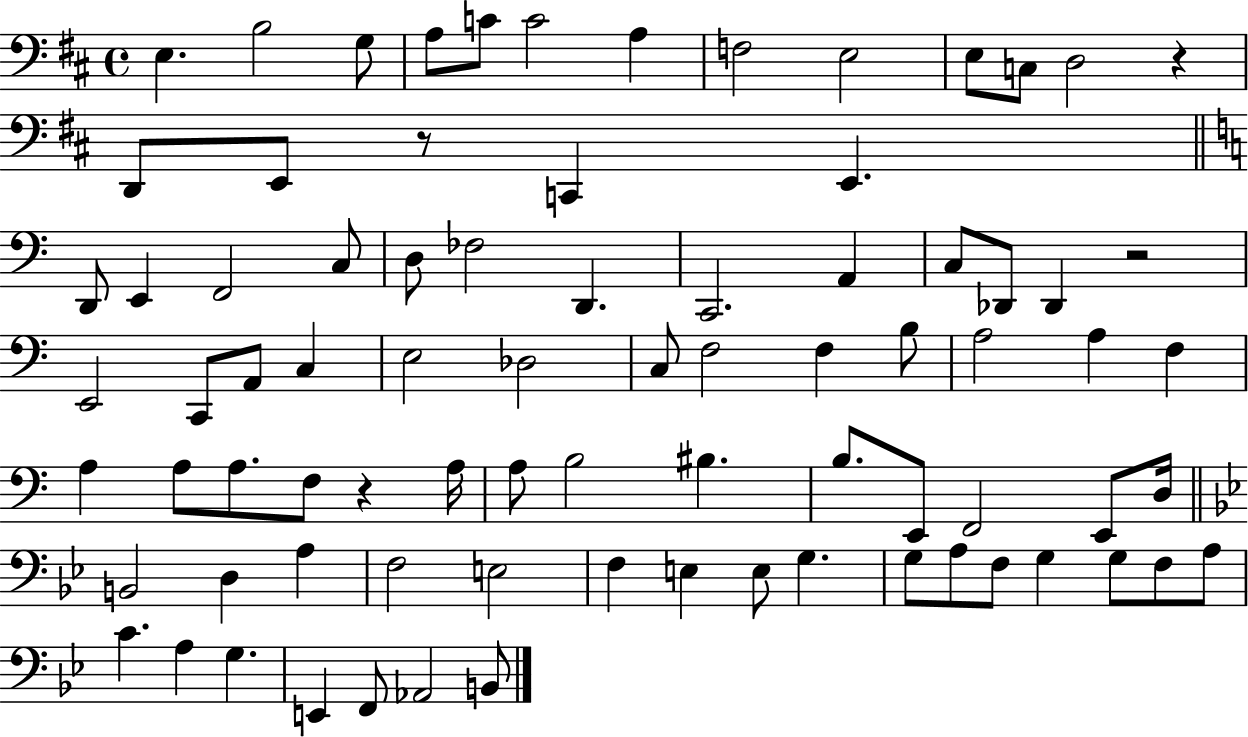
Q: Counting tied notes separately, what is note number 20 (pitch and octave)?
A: C3